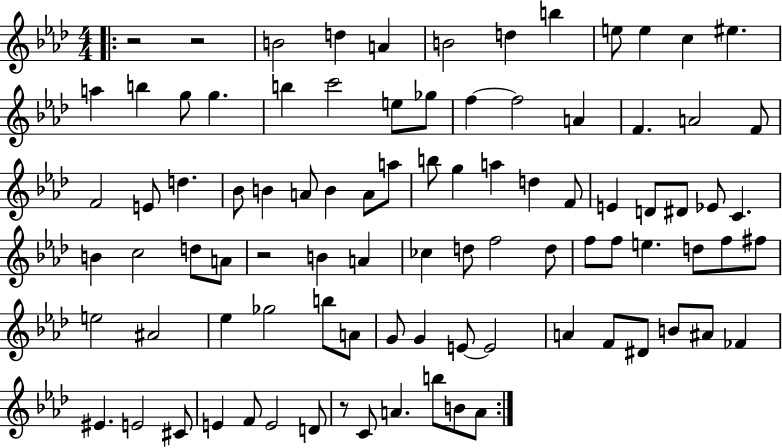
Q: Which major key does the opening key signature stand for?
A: Ab major